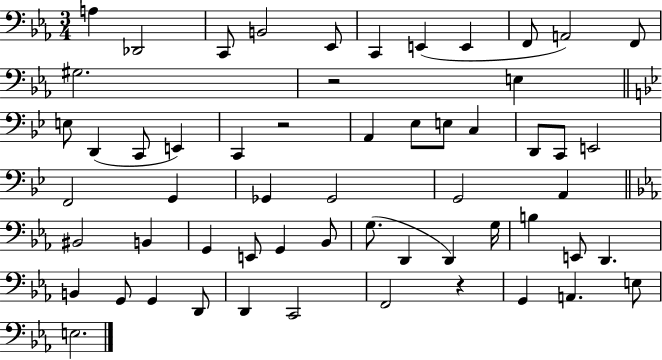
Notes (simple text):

A3/q Db2/h C2/e B2/h Eb2/e C2/q E2/q E2/q F2/e A2/h F2/e G#3/h. R/h E3/q E3/e D2/q C2/e E2/q C2/q R/h A2/q Eb3/e E3/e C3/q D2/e C2/e E2/h F2/h G2/q Gb2/q Gb2/h G2/h A2/q B#2/h B2/q G2/q E2/e G2/q Bb2/e G3/e. D2/q D2/q G3/s B3/q E2/e D2/q. B2/q G2/e G2/q D2/e D2/q C2/h F2/h R/q G2/q A2/q. E3/e E3/h.